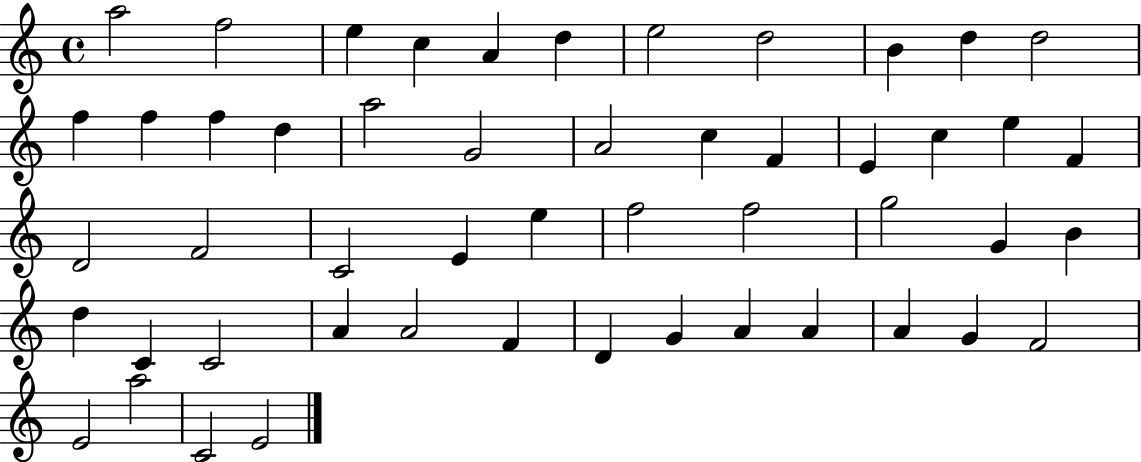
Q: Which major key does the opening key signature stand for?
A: C major